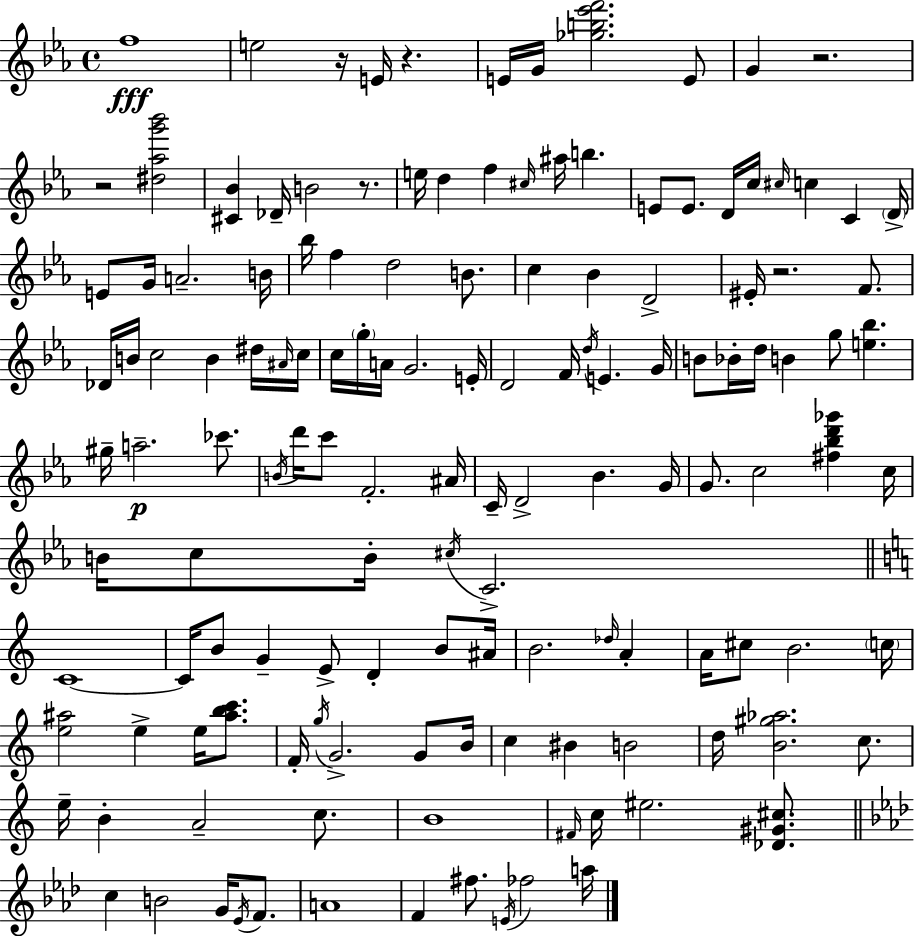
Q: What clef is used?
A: treble